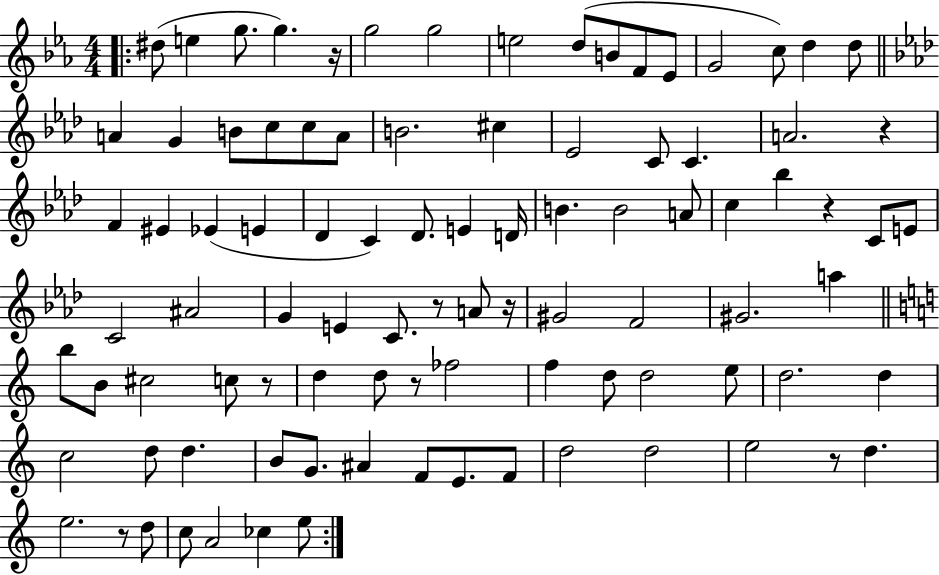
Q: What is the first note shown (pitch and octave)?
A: D#5